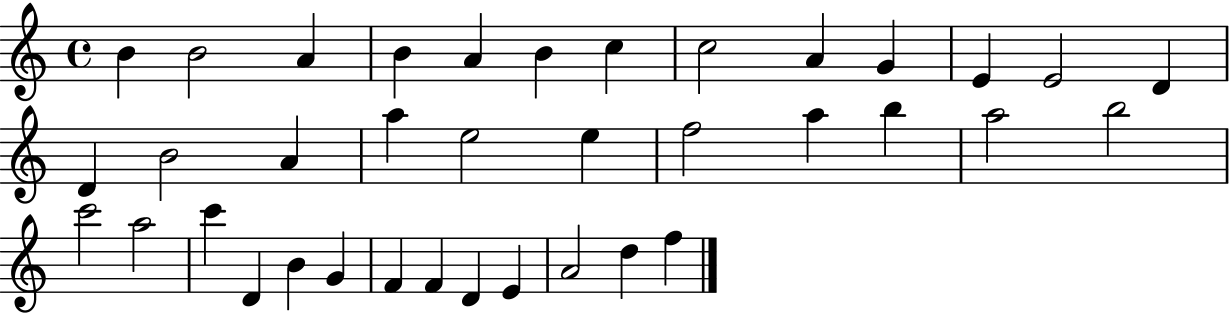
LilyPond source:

{
  \clef treble
  \time 4/4
  \defaultTimeSignature
  \key c \major
  b'4 b'2 a'4 | b'4 a'4 b'4 c''4 | c''2 a'4 g'4 | e'4 e'2 d'4 | \break d'4 b'2 a'4 | a''4 e''2 e''4 | f''2 a''4 b''4 | a''2 b''2 | \break c'''2 a''2 | c'''4 d'4 b'4 g'4 | f'4 f'4 d'4 e'4 | a'2 d''4 f''4 | \break \bar "|."
}